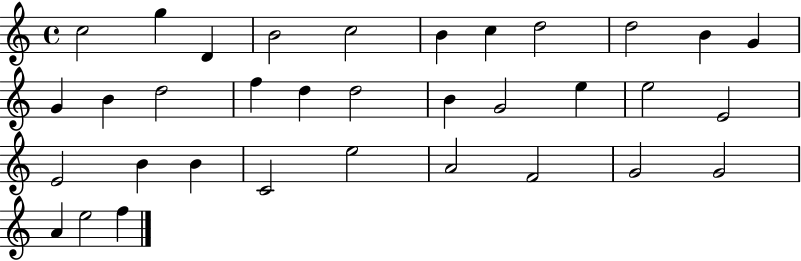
C5/h G5/q D4/q B4/h C5/h B4/q C5/q D5/h D5/h B4/q G4/q G4/q B4/q D5/h F5/q D5/q D5/h B4/q G4/h E5/q E5/h E4/h E4/h B4/q B4/q C4/h E5/h A4/h F4/h G4/h G4/h A4/q E5/h F5/q